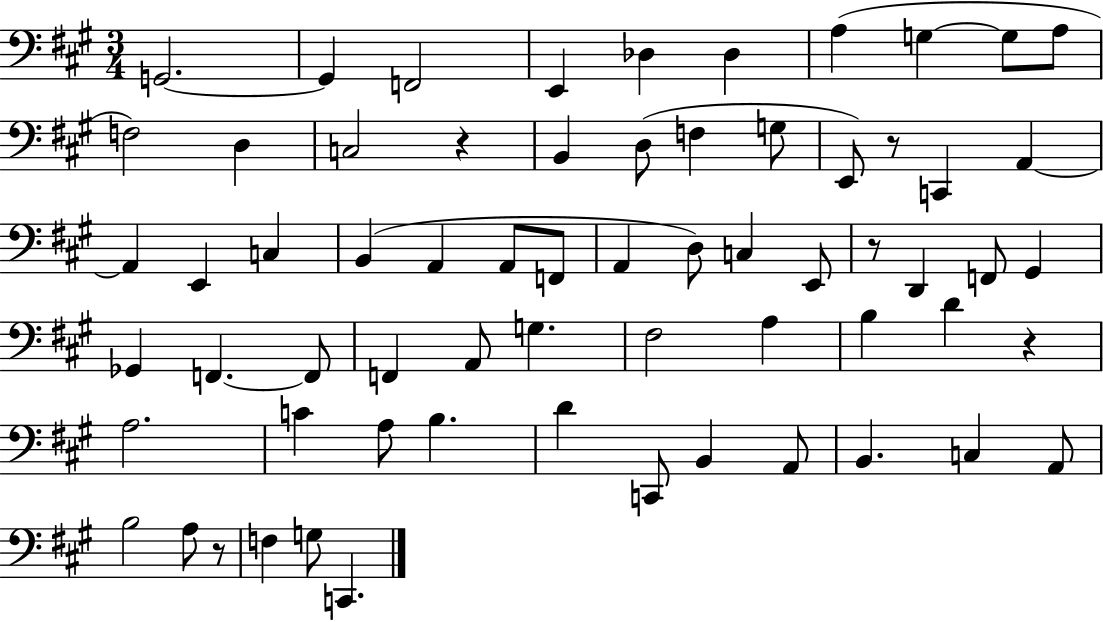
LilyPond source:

{
  \clef bass
  \numericTimeSignature
  \time 3/4
  \key a \major
  g,2.~ | g,4 f,2 | e,4 des4 des4 | a4( g4~ g8 a8 | \break f2) d4 | c2 r4 | b,4 d8( f4 g8 | e,8) r8 c,4 a,4~ | \break a,4 e,4 c4 | b,4( a,4 a,8 f,8 | a,4 d8) c4 e,8 | r8 d,4 f,8 gis,4 | \break ges,4 f,4.~ f,8 | f,4 a,8 g4. | fis2 a4 | b4 d'4 r4 | \break a2. | c'4 a8 b4. | d'4 c,8 b,4 a,8 | b,4. c4 a,8 | \break b2 a8 r8 | f4 g8 c,4. | \bar "|."
}